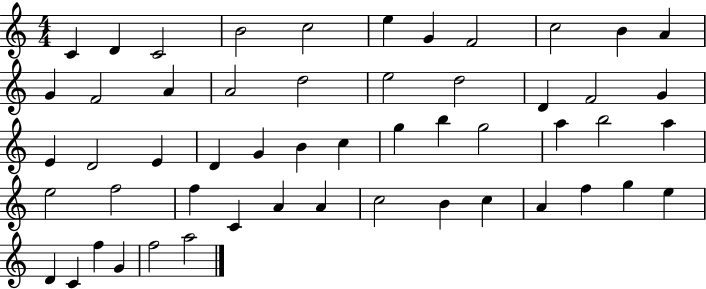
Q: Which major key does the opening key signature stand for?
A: C major